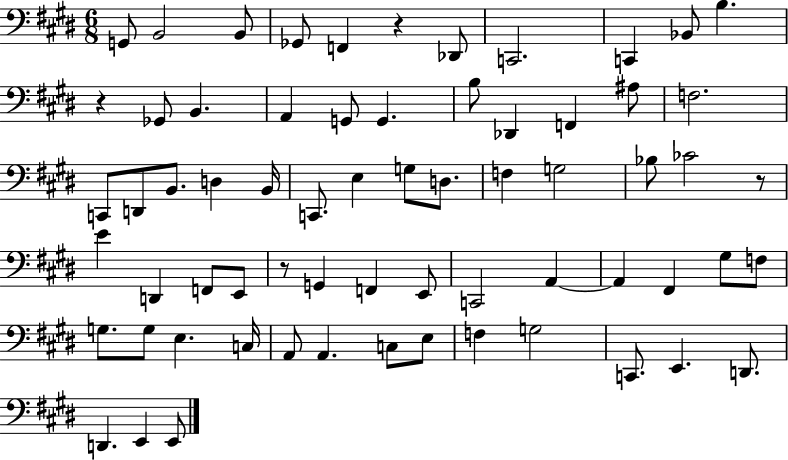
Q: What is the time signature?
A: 6/8